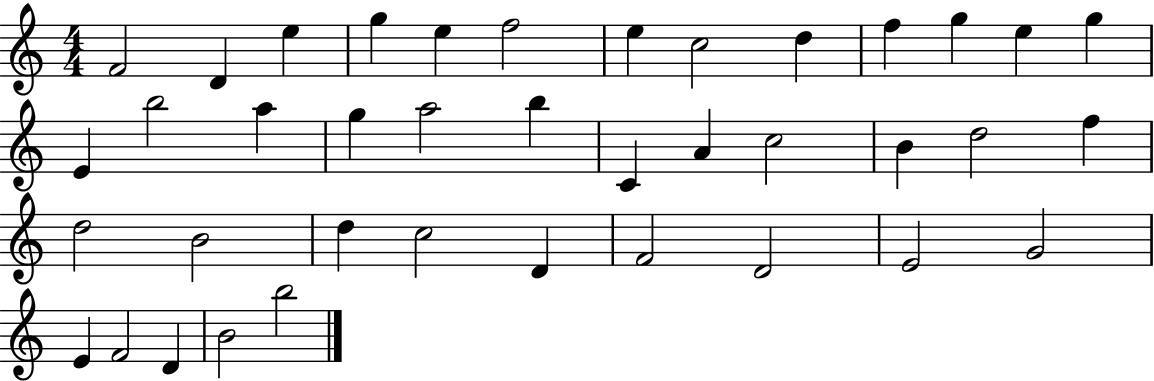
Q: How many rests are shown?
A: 0